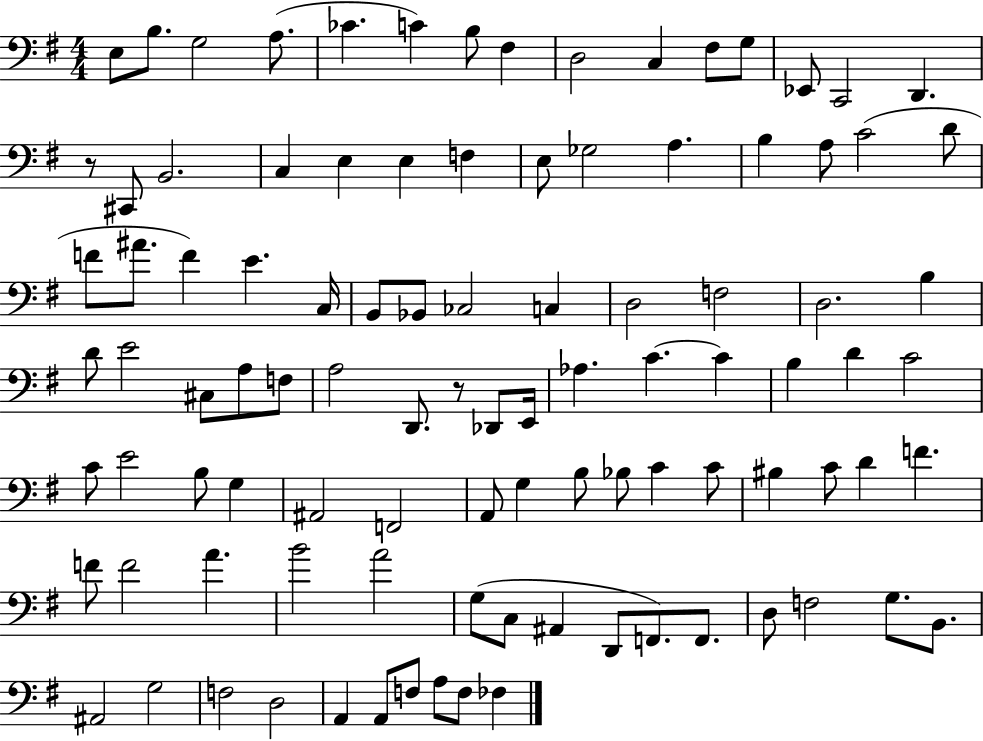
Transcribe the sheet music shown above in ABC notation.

X:1
T:
M:4/4
L:1/8
K:G clef=bass
E, B,3/2 G,4 (A,3/2 | _C3 =C2) B, F,2 | D,4 C,2 F, G, | _E,, C,,4 D,,3 |
z ^C,, B,,6 | C,2 E,2 E,2 =F,2 | E, _G,4 A,3 | B,2 A, (C4 D |
=F ^A3/2 =F2) E3 C,/2 | B,, _B,, _C,4 =C,2 | D,4 =F,4 | D,6 B,2 |
D E4 ^C, A, =F, | A,4 D,,3/2 z _D,, E,,/2 | _A,3 C3- C2 | B,2 D2 C4 |
C E4 B, G,2 | ^A,,4 =F,,4 | A,, G,2 B, _B, C2 C | ^B,2 C D2 =F3 |
=F =F4 A3 | B4 A4 | (G, C, ^A,,2 D,, =F,,3/2) =F,,3/2 | D, =F,4 G,3/2 B,,3/2 |
^A,,4 G,4 | =F,4 D,4 | A,,2 A,, =F, A, =F, _F,2 |]